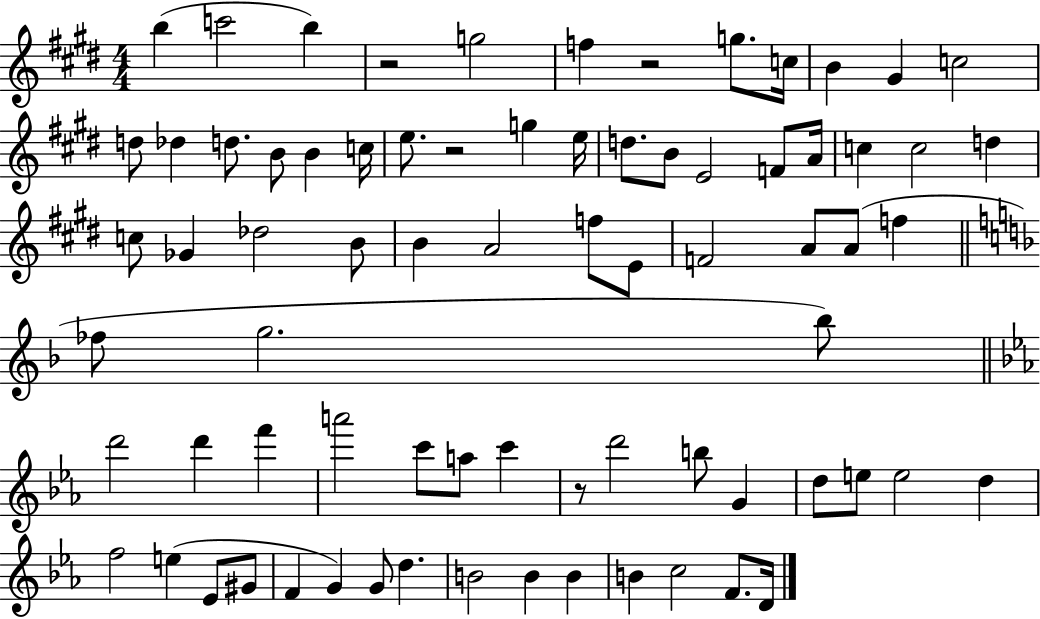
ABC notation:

X:1
T:
M:4/4
L:1/8
K:E
(b2 =c'4 b2) | z4 =g4 | =f2 z4 =g3/2 =c/2 | B2 G2 =c4 |
=d _d2 =d3/2 B B2 =c/2 | e3/2 z4 =g2 e/2 | =d3/2 B E4 =F A/2 | =c2 =c4 =d2 |
=c _G2 _d4 B | B2 A4 =f E | =F4 A (A =f2 ||
K:F
_f g6 b) ||
K:Eb
d'4 d'2 f'2 | =a'4 c' =a c'2 | z d'4 =b G2 | d =e =e4 d2 |
f4 (=e2 _E ^G | F2 G2) G d3 | =B4 =B2 =B2 | =B2 c4 F3/2 D/2 |]